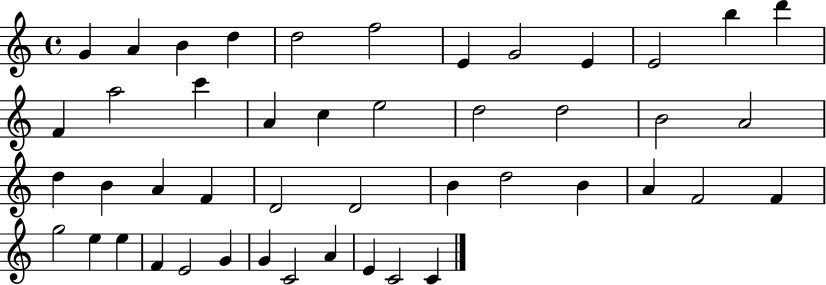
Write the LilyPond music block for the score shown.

{
  \clef treble
  \time 4/4
  \defaultTimeSignature
  \key c \major
  g'4 a'4 b'4 d''4 | d''2 f''2 | e'4 g'2 e'4 | e'2 b''4 d'''4 | \break f'4 a''2 c'''4 | a'4 c''4 e''2 | d''2 d''2 | b'2 a'2 | \break d''4 b'4 a'4 f'4 | d'2 d'2 | b'4 d''2 b'4 | a'4 f'2 f'4 | \break g''2 e''4 e''4 | f'4 e'2 g'4 | g'4 c'2 a'4 | e'4 c'2 c'4 | \break \bar "|."
}